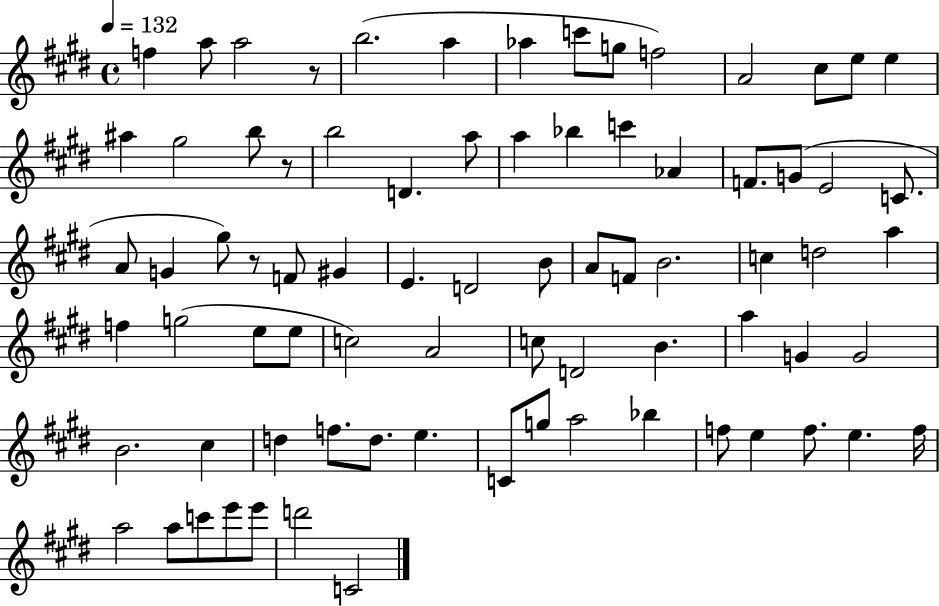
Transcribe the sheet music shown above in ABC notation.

X:1
T:
M:C
L:1/8
Q:1/4=132
K:E
=f2 a a4 z | (b6 a2 | _a2 =c' =g =f4) | A4 c e e2 |
^a2 g4 b z | b4 =D3 a | a2 _b2 =c'2 _A2 | =F3/2 (=G E4 =C3/2 |
A =G2 ^g) z =F ^G2 | E3 =D4 B | A =F B6 | =c2 =d4 a2 |
=f2 (=g4 e e | =c4) A4 | =c =D4 B3 | a2 =G2 =G4 |
B6 c2 | =d2 =f3/2 =d3/2 e3 | =C =g a4 _b2 | =f e2 =f3/2 e3 =f/2 |
a4 a =c' e' e' | =d'4 =C4 |]